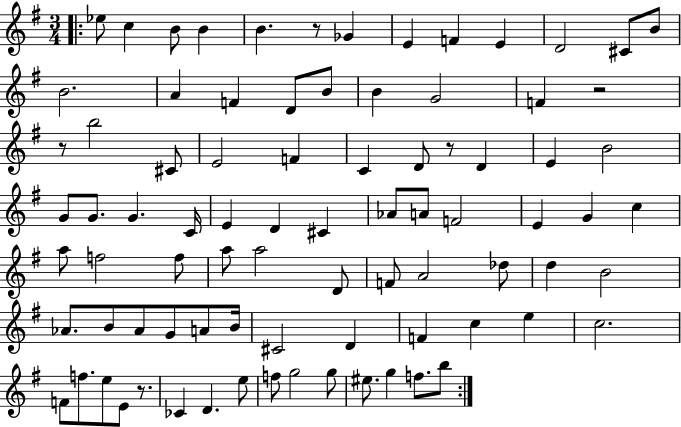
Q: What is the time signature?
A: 3/4